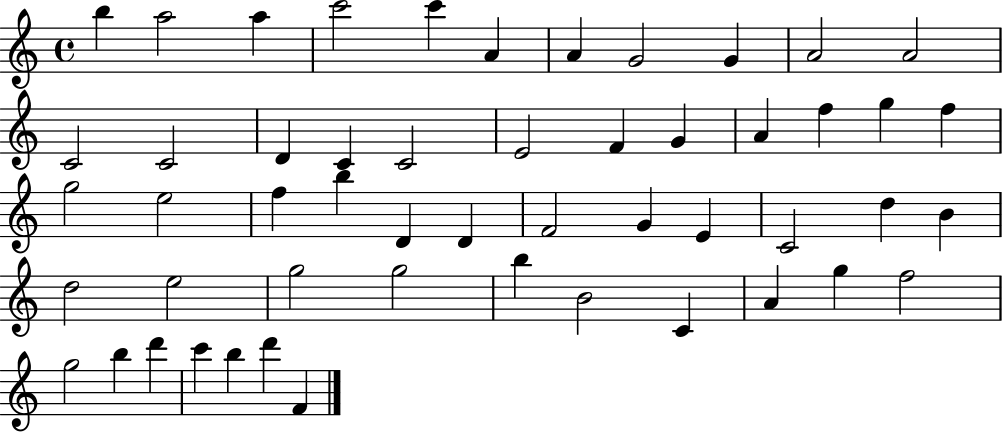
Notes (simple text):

B5/q A5/h A5/q C6/h C6/q A4/q A4/q G4/h G4/q A4/h A4/h C4/h C4/h D4/q C4/q C4/h E4/h F4/q G4/q A4/q F5/q G5/q F5/q G5/h E5/h F5/q B5/q D4/q D4/q F4/h G4/q E4/q C4/h D5/q B4/q D5/h E5/h G5/h G5/h B5/q B4/h C4/q A4/q G5/q F5/h G5/h B5/q D6/q C6/q B5/q D6/q F4/q